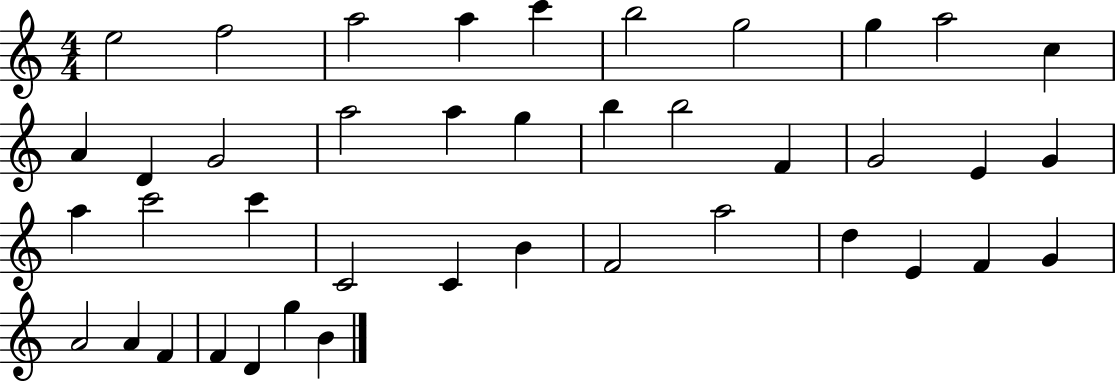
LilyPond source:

{
  \clef treble
  \numericTimeSignature
  \time 4/4
  \key c \major
  e''2 f''2 | a''2 a''4 c'''4 | b''2 g''2 | g''4 a''2 c''4 | \break a'4 d'4 g'2 | a''2 a''4 g''4 | b''4 b''2 f'4 | g'2 e'4 g'4 | \break a''4 c'''2 c'''4 | c'2 c'4 b'4 | f'2 a''2 | d''4 e'4 f'4 g'4 | \break a'2 a'4 f'4 | f'4 d'4 g''4 b'4 | \bar "|."
}